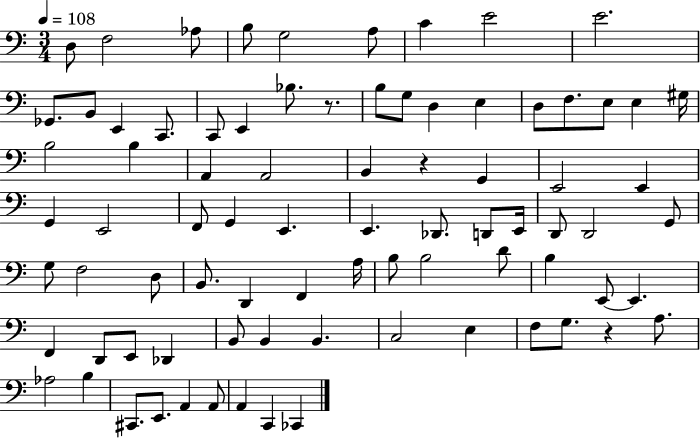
{
  \clef bass
  \numericTimeSignature
  \time 3/4
  \key c \major
  \tempo 4 = 108
  d8 f2 aes8 | b8 g2 a8 | c'4 e'2 | e'2. | \break ges,8. b,8 e,4 c,8. | c,8 e,4 bes8. r8. | b8 g8 d4 e4 | d8 f8. e8 e4 gis16 | \break b2 b4 | a,4 a,2 | b,4 r4 g,4 | e,2 e,4 | \break g,4 e,2 | f,8 g,4 e,4. | e,4. des,8. d,8 e,16 | d,8 d,2 g,8 | \break g8 f2 d8 | b,8. d,4 f,4 a16 | b8 b2 d'8 | b4 e,8~ e,4. | \break f,4 d,8 e,8 des,4 | b,8 b,4 b,4. | c2 e4 | f8 g8. r4 a8. | \break aes2 b4 | cis,8. e,8. a,4 a,8 | a,4 c,4 ces,4 | \bar "|."
}